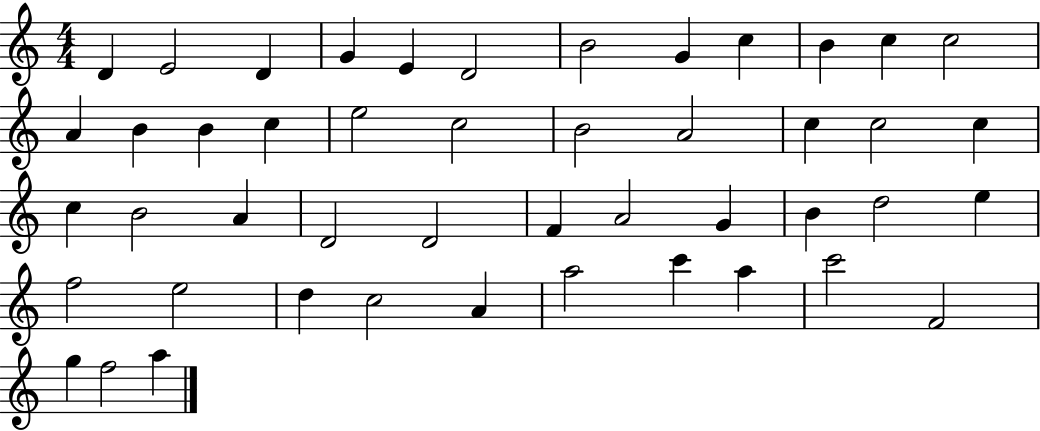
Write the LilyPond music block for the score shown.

{
  \clef treble
  \numericTimeSignature
  \time 4/4
  \key c \major
  d'4 e'2 d'4 | g'4 e'4 d'2 | b'2 g'4 c''4 | b'4 c''4 c''2 | \break a'4 b'4 b'4 c''4 | e''2 c''2 | b'2 a'2 | c''4 c''2 c''4 | \break c''4 b'2 a'4 | d'2 d'2 | f'4 a'2 g'4 | b'4 d''2 e''4 | \break f''2 e''2 | d''4 c''2 a'4 | a''2 c'''4 a''4 | c'''2 f'2 | \break g''4 f''2 a''4 | \bar "|."
}